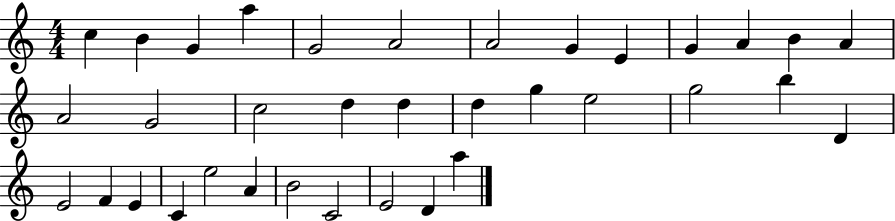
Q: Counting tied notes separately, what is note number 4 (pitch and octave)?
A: A5